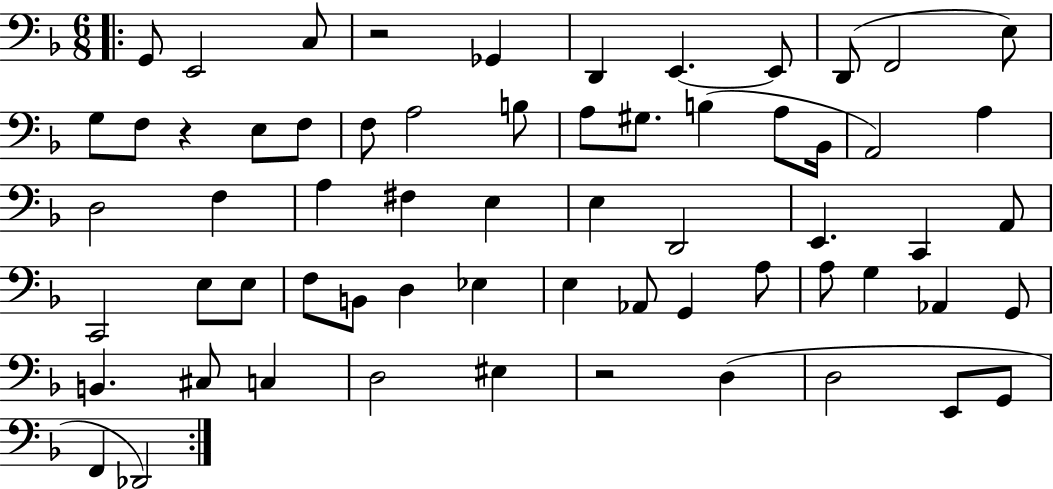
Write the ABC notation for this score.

X:1
T:
M:6/8
L:1/8
K:F clef=bass
|: G,, E,,4 C, | z4 _G,,2 | D,,2 E,,3- E,, | (D,, F,,4 E,) |
G, F, z2 E, F, | F, A,4 =B, | A, ^G,3/2 (=B,2 A, _B,,/2 | A,,4) A,2 |
D,4 F,2 | A,2 ^F,2 E,2 | E,2 D,,4 | E,,3 C,,2 A,, |
C,,4 E, E, | F, =B,, D,2 _E,2 | E,2 _A,, G,,2 =A, | A, G,2 _A,,2 G,, |
=B,,3 ^C, =C,2 | D,4 ^E,2 | z4 (D,2 | D,4 E,, G,, |
F,,2 _D,,4) :|